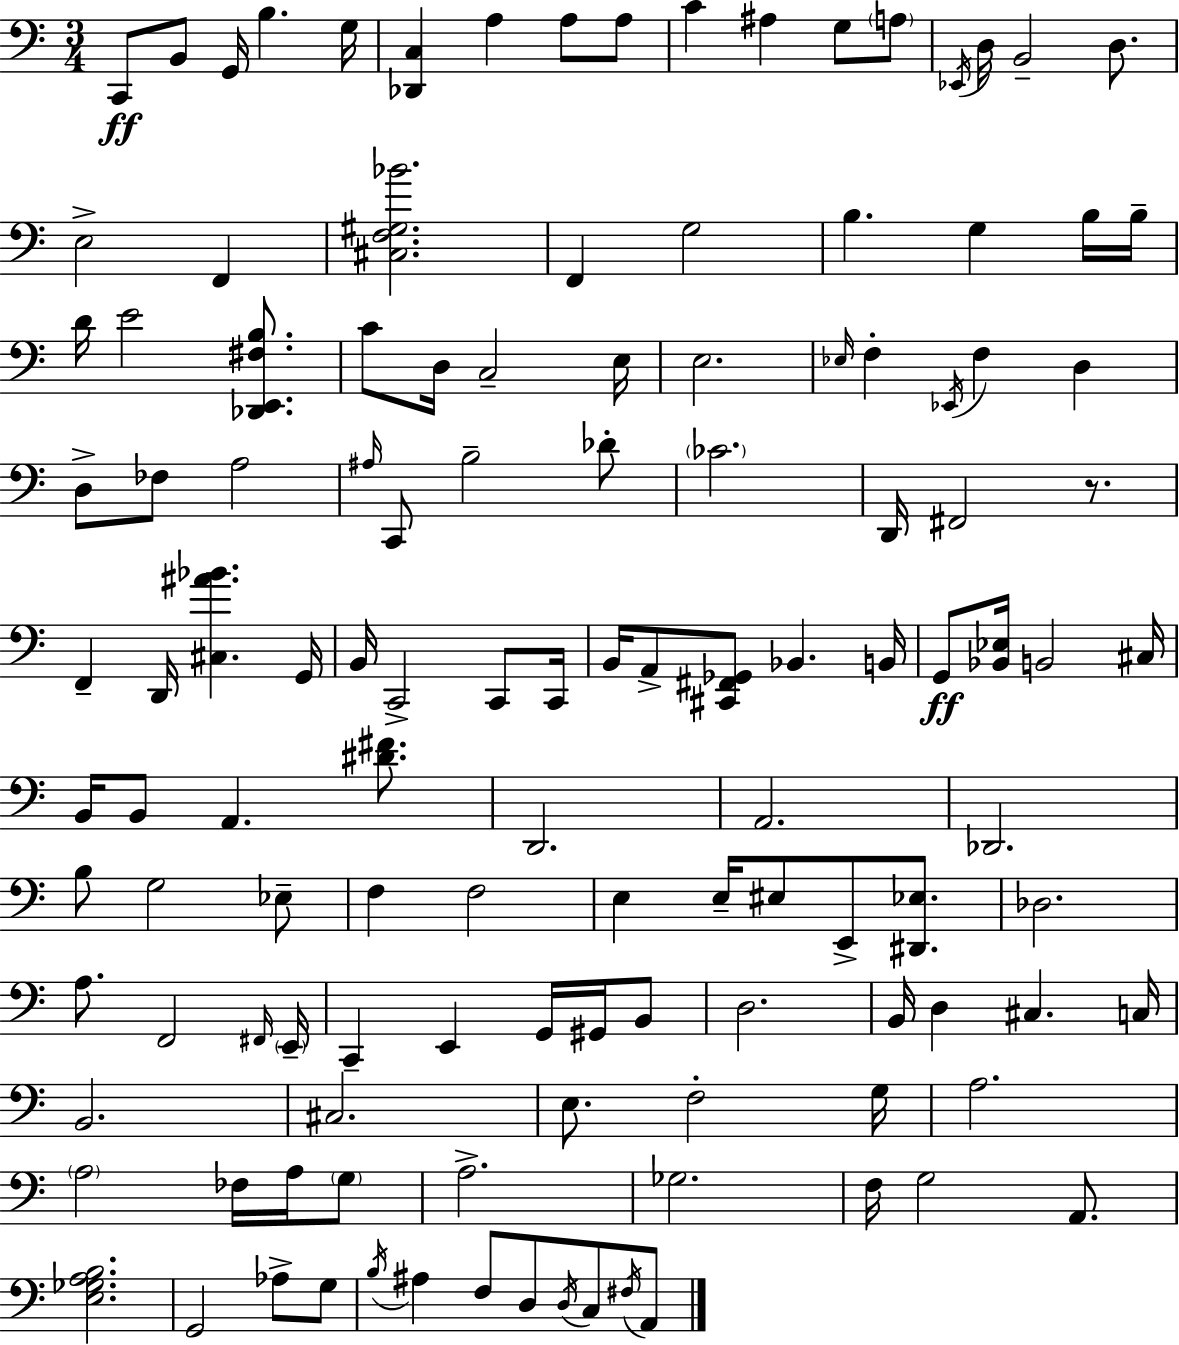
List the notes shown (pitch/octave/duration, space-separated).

C2/e B2/e G2/s B3/q. G3/s [Db2,C3]/q A3/q A3/e A3/e C4/q A#3/q G3/e A3/e {Eb2/s} D3/s B2/h D3/e. E3/h F2/q [C#3,F3,G#3,Bb4]/h. F2/q G3/h B3/q. G3/q B3/s B3/s D4/s E4/h [Db2,E2,F#3,B3]/e. C4/e D3/s C3/h E3/s E3/h. {Eb3/s} F3/q {Eb2/s} F3/q D3/q D3/e Fb3/e A3/h {A#3/s} C2/e B3/h Db4/e Cb4/h. D2/s F#2/h R/e. F2/q D2/s [C#3,A#4,Bb4]/q. G2/s B2/s C2/h C2/e C2/s B2/s A2/e [C#2,F#2,Gb2]/e Bb2/q. B2/s G2/e [Bb2,Eb3]/s B2/h C#3/s B2/s B2/e A2/q. [D#4,F#4]/e. D2/h. A2/h. Db2/h. B3/e G3/h Eb3/e F3/q F3/h E3/q E3/s E#3/e E2/e [D#2,Eb3]/e. Db3/h. A3/e. F2/h {F#2/s} E2/s C2/q E2/q G2/s G#2/s B2/e D3/h. B2/s D3/q C#3/q. C3/s B2/h. C#3/h. E3/e. F3/h G3/s A3/h. A3/h Fb3/s A3/s G3/e A3/h. Gb3/h. F3/s G3/h A2/e. [E3,Gb3,A3,B3]/h. G2/h Ab3/e G3/e {B3/s} A#3/q F3/e D3/e {D3/s} C3/e {F#3/s} A2/e